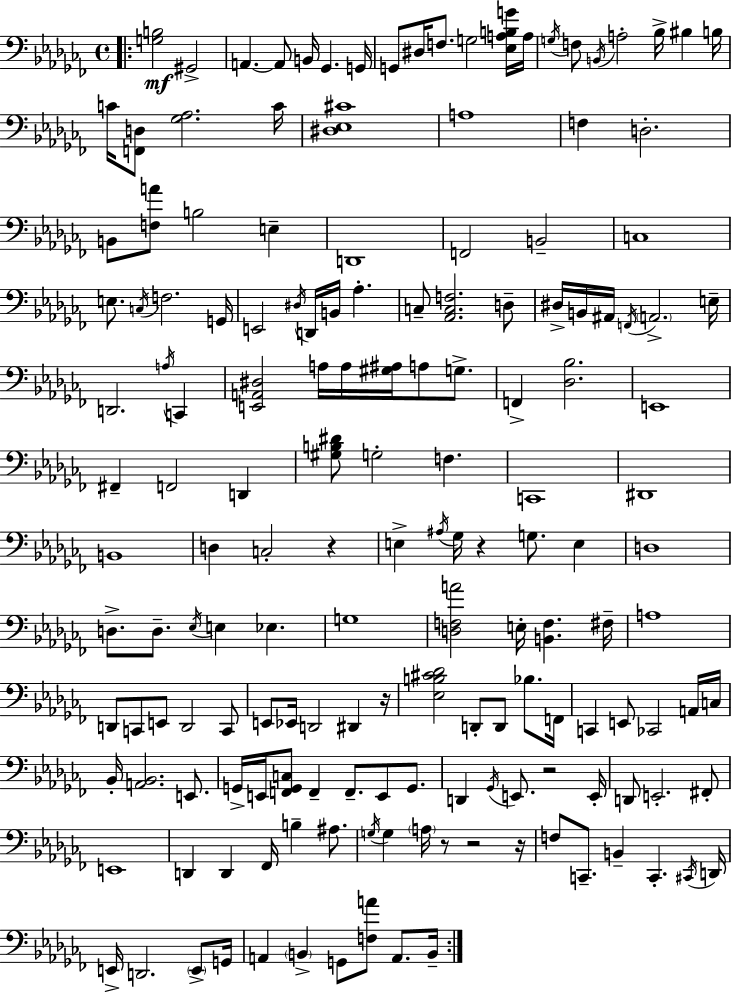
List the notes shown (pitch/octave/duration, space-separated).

[G3,B3]/h G#2/h A2/q. A2/e B2/s Gb2/q. G2/s G2/e D#3/s F3/e. G3/h [Eb3,A3,B3,G4]/s A3/s {G3/s} F3/e {B2/s} A3/h Bb3/s B#3/q B3/s C4/s [F2,D3]/e [Gb3,Ab3]/h. C4/s [D#3,Eb3,C#4]/w A3/w F3/q D3/h. B2/e [F3,A4]/e B3/h E3/q D2/w F2/h B2/h C3/w E3/e. {C3/s} F3/h. G2/s E2/h {D#3/s} D2/s B2/s Ab3/q. C3/e [Ab2,C3,F3]/h. D3/e D#3/s B2/s A#2/s {F2/s} A2/h. E3/s D2/h. {A3/s} C2/q [E2,A2,D#3]/h A3/s A3/s [G#3,A#3]/s A3/e G3/e. F2/q [Db3,Bb3]/h. E2/w F#2/q F2/h D2/q [G#3,B3,D#4]/e G3/h F3/q. C2/w D#2/w B2/w D3/q C3/h R/q E3/q {A#3/s} Gb3/s R/q G3/e. E3/q D3/w D3/e. D3/e. {Eb3/s} E3/q Eb3/q. G3/w [D3,F3,A4]/h E3/s [B2,F3]/q. F#3/s A3/w D2/e C2/e E2/e D2/h C2/e E2/e Eb2/s D2/h D#2/q R/s [Eb3,B3,C#4,Db4]/h D2/e D2/e Bb3/e. F2/s C2/q E2/e Cb2/h A2/s C3/s Bb2/s [A2,Bb2]/h. E2/e. G2/s E2/s [F2,G2,C3]/e F2/q F2/e. E2/e G2/e. D2/q {Gb2/s} E2/e. R/h E2/s D2/e E2/h. F#2/e E2/w D2/q D2/q Fb2/s B3/q A#3/e. {G3/s} G3/q A3/s R/e R/h R/s F3/e C2/e. B2/q C2/q. {C#2/s} D2/s E2/s D2/h. E2/e G2/s A2/q B2/q G2/e [F3,A4]/e A2/e. B2/s